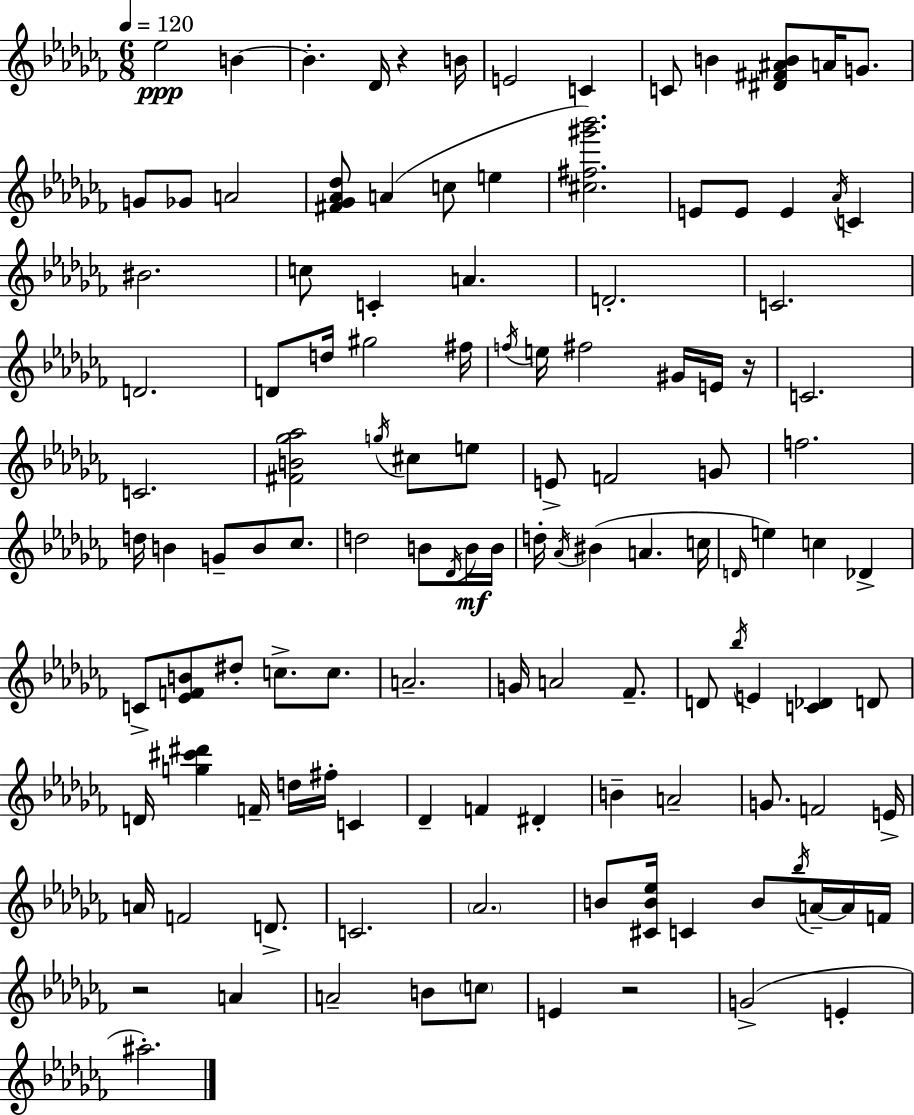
X:1
T:
M:6/8
L:1/8
Q:1/4=120
K:Abm
!ppp!e4 =B2- | .=B3 D/2 z2 =B/2 | =E4 =C2 | =C =B2 [^D^F^A=B] =A/2 =G3/2 |
=G _G =A4 | [^FGAd] (=A2 =c =e2 | [^c^f^g'b']6) | =E =E =E2 {/A/2} =C2 |
^B6 | =c .=C2 =A3 | .=D6 | =C6 |
=D6 | =D =d/2 ^g4 ^f/2 | {/=f/2} =e/2 ^f4 ^G/2 =E/2 z/2 | =C6 |
=C6 | [^F=Bga]4 {/=g/2} ^c =e | !accent!=E =F4 =G | =f6 |
=d/2 =B2 !tenuto!=G =B c3/2 | =d4 =B {/_D/2} !mf!=B/2 =B/2 | .=d/2 {/A/2} (^B2 =A3 =c/2 | {=D/2} =e2) =c2 !accent!_D2 |
!accent!=C [E=F=B] .^d !accent!=c3/2 =c3/2 | !tenuto!=A6 | =G/2 =A4 !tenuto!F3/2 | =D {/b/2} =E2 [=C_D]2 =D |
=D/2 [=g^c'^d']2 !tenuto!=F/2 =d/2 .^f/2 =C2 | !tenuto!D2 =F2 .^D2 | !tenuto!=B2 !tenuto!=A4 | =G3/2 =F4 !accent!=E/2 |
=A/2 =F4 !accent!=D3/2 | =C6 | A6 | =B [^C=Be]/2 =C2 =B {/_b/2} !tenuto!=A/2- =A/2 =F/2 |
z4 =A2 | !tenuto!=A4 =B =c | =E2 z4 | (!accent!=G4 .=E2 |
.^a6) |]